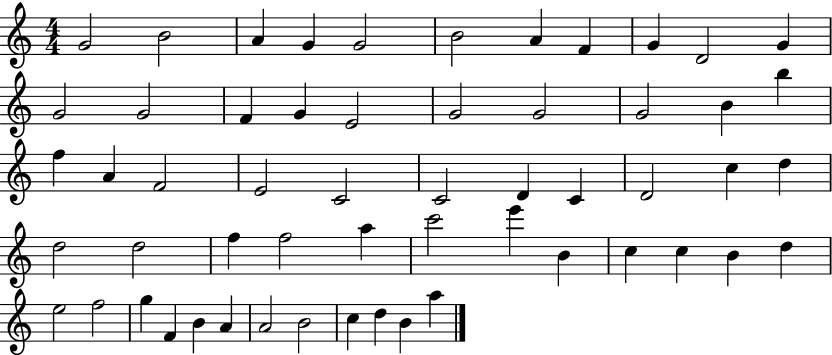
X:1
T:
M:4/4
L:1/8
K:C
G4 B4 | A2 G2 G4 | B4 A2 F2 | G2 D4 G2 |
G4 G4 | F2 G2 E4 | G4 G4 | G4 B2 b2 |
f2 A2 F4 | E4 C4 | C4 D2 C2 | D4 c2 d2 |
d4 d4 | f2 f4 a2 | c'4 e'2 B2 | c2 c2 B2 d2 |
e4 f4 | g2 F2 B2 A2 | A4 B4 | c2 d2 B2 a2 |]